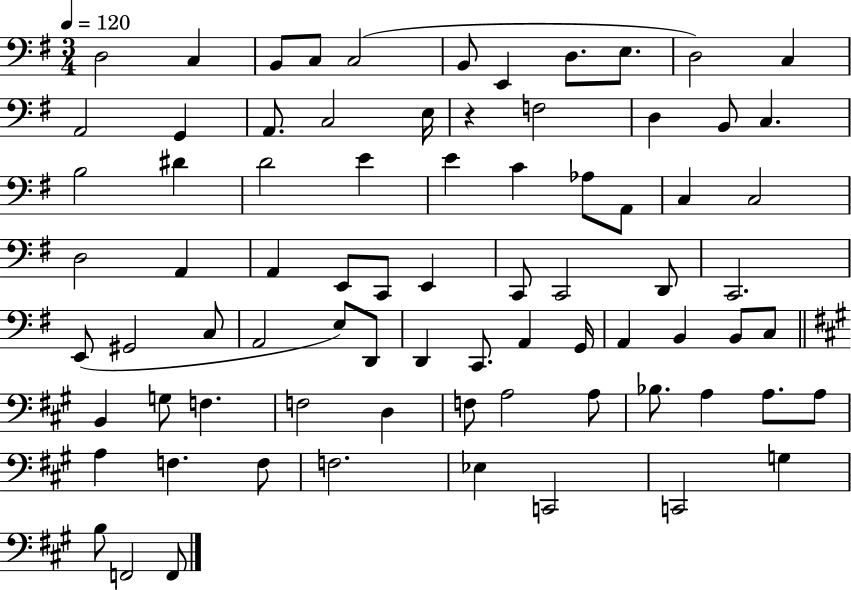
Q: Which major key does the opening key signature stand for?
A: G major